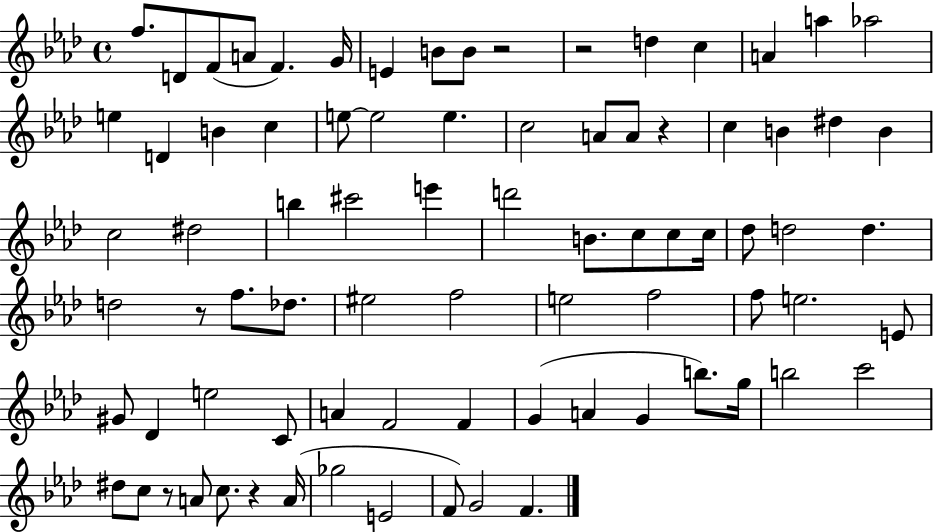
{
  \clef treble
  \time 4/4
  \defaultTimeSignature
  \key aes \major
  f''8. d'8 f'8( a'8 f'4.) g'16 | e'4 b'8 b'8 r2 | r2 d''4 c''4 | a'4 a''4 aes''2 | \break e''4 d'4 b'4 c''4 | e''8~ e''2 e''4. | c''2 a'8 a'8 r4 | c''4 b'4 dis''4 b'4 | \break c''2 dis''2 | b''4 cis'''2 e'''4 | d'''2 b'8. c''8 c''8 c''16 | des''8 d''2 d''4. | \break d''2 r8 f''8. des''8. | eis''2 f''2 | e''2 f''2 | f''8 e''2. e'8 | \break gis'8 des'4 e''2 c'8 | a'4 f'2 f'4 | g'4( a'4 g'4 b''8.) g''16 | b''2 c'''2 | \break dis''8 c''8 r8 a'8 c''8. r4 a'16( | ges''2 e'2 | f'8) g'2 f'4. | \bar "|."
}